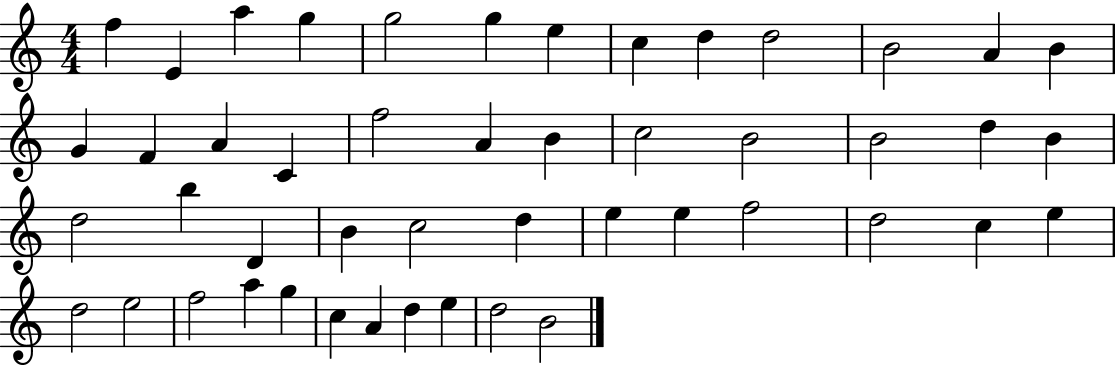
F5/q E4/q A5/q G5/q G5/h G5/q E5/q C5/q D5/q D5/h B4/h A4/q B4/q G4/q F4/q A4/q C4/q F5/h A4/q B4/q C5/h B4/h B4/h D5/q B4/q D5/h B5/q D4/q B4/q C5/h D5/q E5/q E5/q F5/h D5/h C5/q E5/q D5/h E5/h F5/h A5/q G5/q C5/q A4/q D5/q E5/q D5/h B4/h